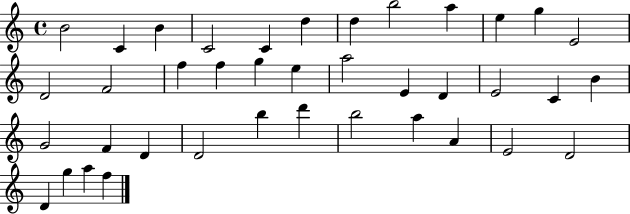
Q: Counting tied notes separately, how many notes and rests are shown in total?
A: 39